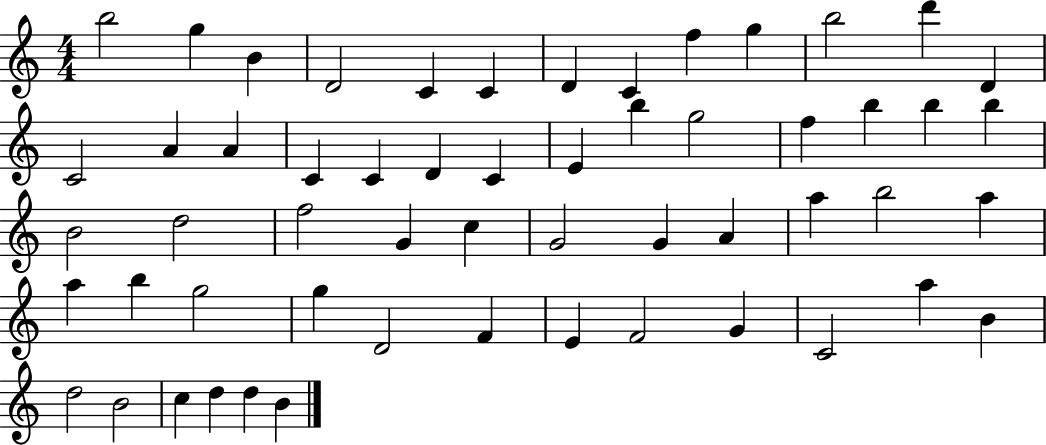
{
  \clef treble
  \numericTimeSignature
  \time 4/4
  \key c \major
  b''2 g''4 b'4 | d'2 c'4 c'4 | d'4 c'4 f''4 g''4 | b''2 d'''4 d'4 | \break c'2 a'4 a'4 | c'4 c'4 d'4 c'4 | e'4 b''4 g''2 | f''4 b''4 b''4 b''4 | \break b'2 d''2 | f''2 g'4 c''4 | g'2 g'4 a'4 | a''4 b''2 a''4 | \break a''4 b''4 g''2 | g''4 d'2 f'4 | e'4 f'2 g'4 | c'2 a''4 b'4 | \break d''2 b'2 | c''4 d''4 d''4 b'4 | \bar "|."
}